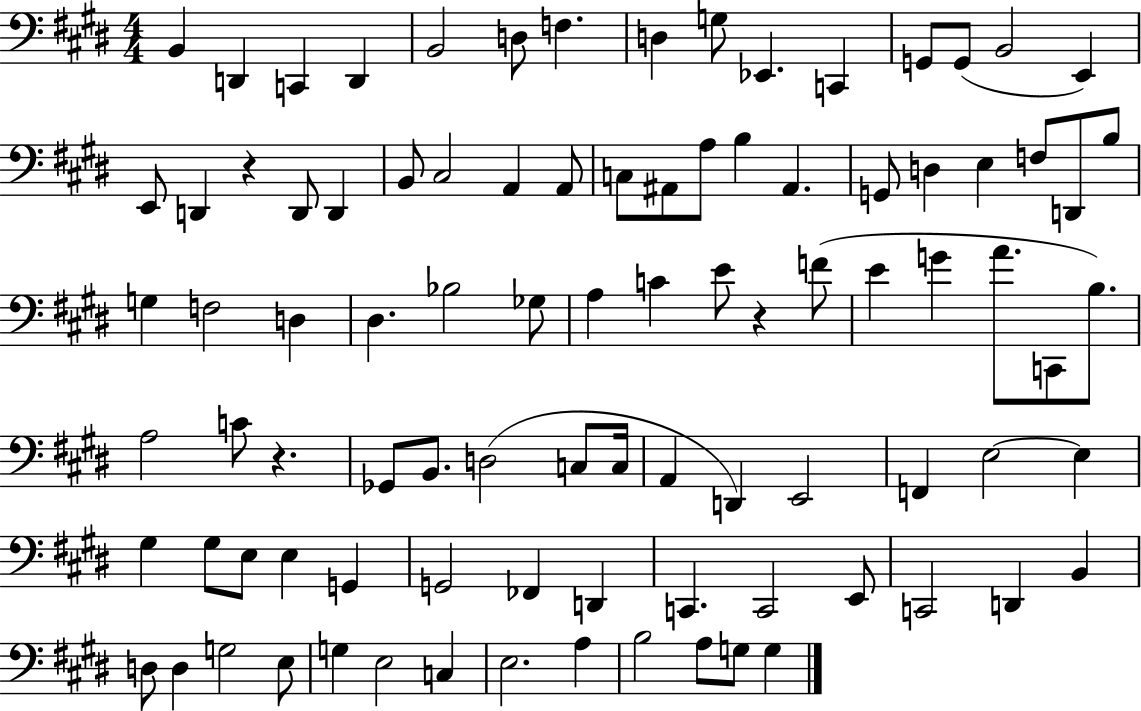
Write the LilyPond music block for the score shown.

{
  \clef bass
  \numericTimeSignature
  \time 4/4
  \key e \major
  b,4 d,4 c,4 d,4 | b,2 d8 f4. | d4 g8 ees,4. c,4 | g,8 g,8( b,2 e,4) | \break e,8 d,4 r4 d,8 d,4 | b,8 cis2 a,4 a,8 | c8 ais,8 a8 b4 ais,4. | g,8 d4 e4 f8 d,8 b8 | \break g4 f2 d4 | dis4. bes2 ges8 | a4 c'4 e'8 r4 f'8( | e'4 g'4 a'8. c,8 b8.) | \break a2 c'8 r4. | ges,8 b,8. d2( c8 c16 | a,4 d,4) e,2 | f,4 e2~ e4 | \break gis4 gis8 e8 e4 g,4 | g,2 fes,4 d,4 | c,4. c,2 e,8 | c,2 d,4 b,4 | \break d8 d4 g2 e8 | g4 e2 c4 | e2. a4 | b2 a8 g8 g4 | \break \bar "|."
}